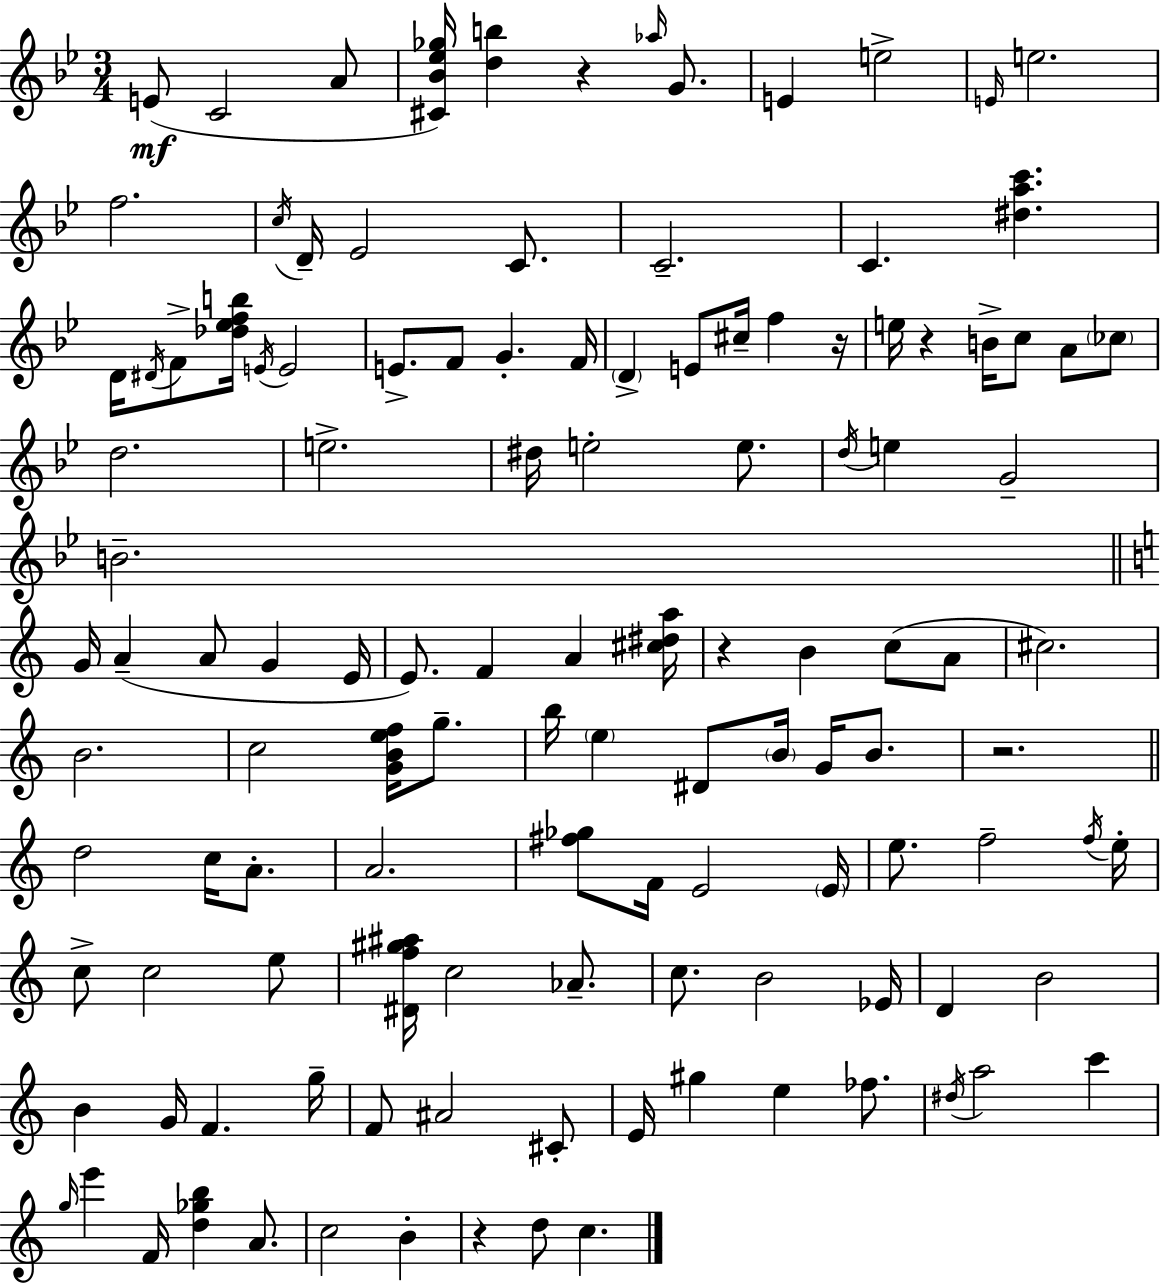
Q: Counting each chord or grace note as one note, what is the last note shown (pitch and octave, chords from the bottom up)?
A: C5